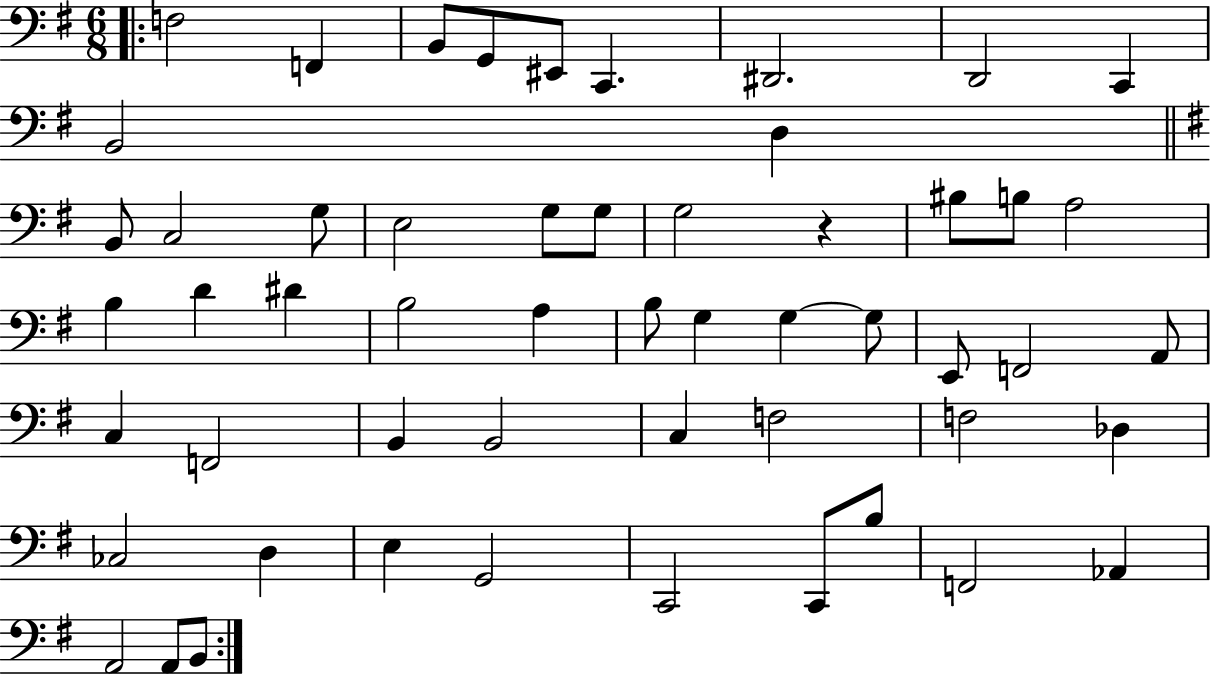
F3/h F2/q B2/e G2/e E#2/e C2/q. D#2/h. D2/h C2/q B2/h D3/q B2/e C3/h G3/e E3/h G3/e G3/e G3/h R/q B#3/e B3/e A3/h B3/q D4/q D#4/q B3/h A3/q B3/e G3/q G3/q G3/e E2/e F2/h A2/e C3/q F2/h B2/q B2/h C3/q F3/h F3/h Db3/q Cb3/h D3/q E3/q G2/h C2/h C2/e B3/e F2/h Ab2/q A2/h A2/e B2/e